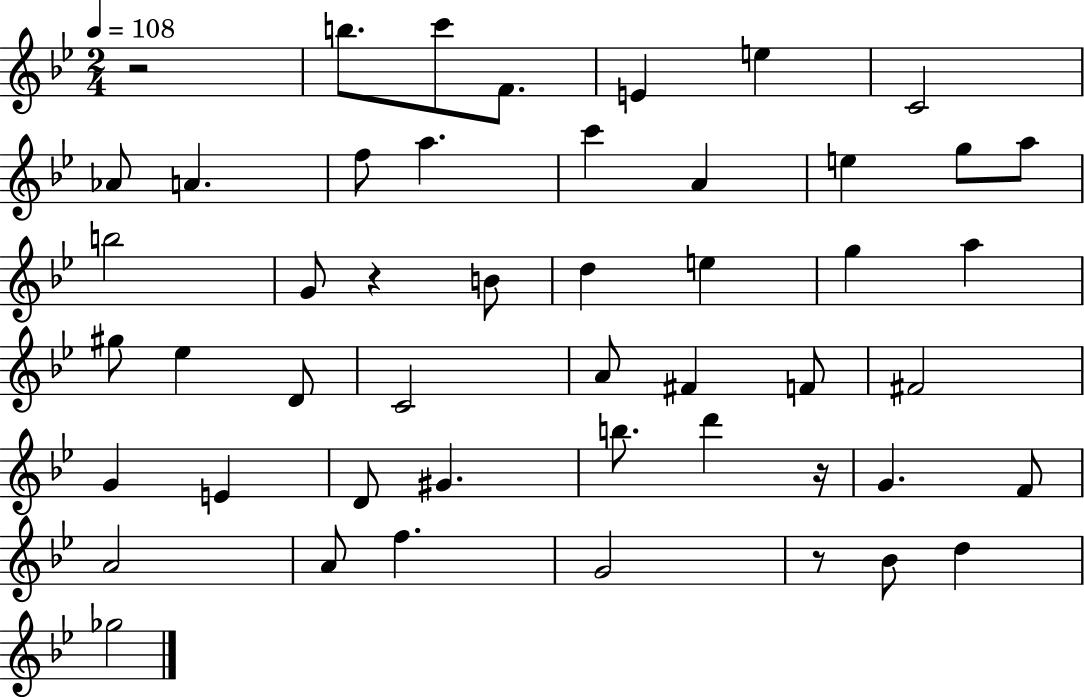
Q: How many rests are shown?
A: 4